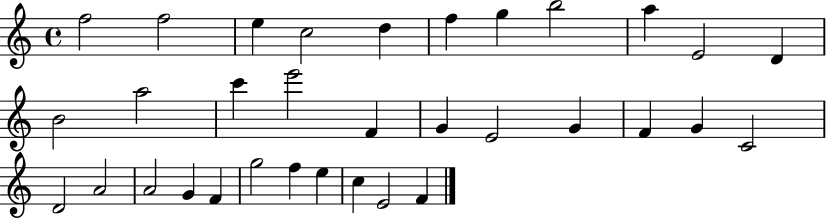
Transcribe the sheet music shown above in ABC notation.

X:1
T:
M:C
L:1/8
K:C
f4 f4 | e2 c4 d2 | f2 g2 b4 | a2 E4 D2 |
B4 a4 | c'2 e'4 F2 | G2 E4 G2 | F2 G2 C4 |
D4 A4 | A4 G2 F2 | g4 f2 e2 | c2 E4 F2 |]